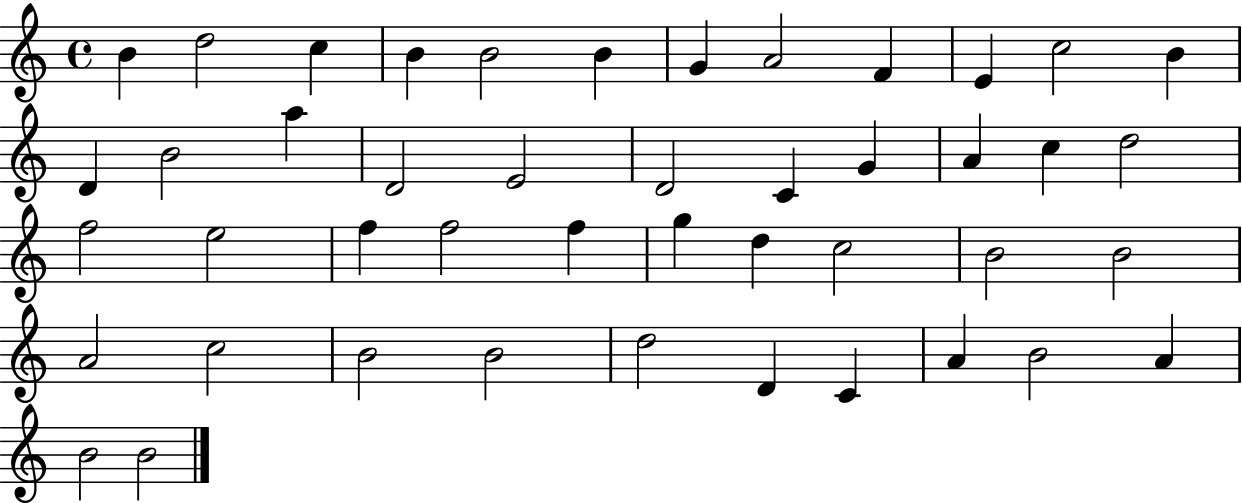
B4/q D5/h C5/q B4/q B4/h B4/q G4/q A4/h F4/q E4/q C5/h B4/q D4/q B4/h A5/q D4/h E4/h D4/h C4/q G4/q A4/q C5/q D5/h F5/h E5/h F5/q F5/h F5/q G5/q D5/q C5/h B4/h B4/h A4/h C5/h B4/h B4/h D5/h D4/q C4/q A4/q B4/h A4/q B4/h B4/h